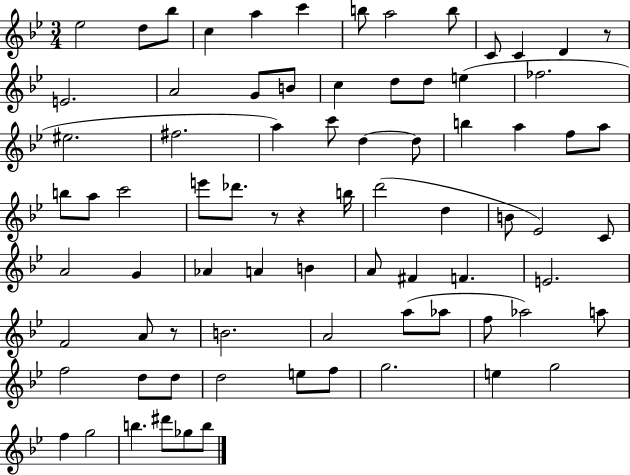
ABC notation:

X:1
T:
M:3/4
L:1/8
K:Bb
e4 d b | c2 a2 c'2 | =b a4 =b | C C2 D2 z |
=E6 | A4 G =B | c2 d d (=e2 | _f6 |
^e6 | ^f6 | a2) c' d2- d | =b2 a2 f a |
=b a c'4 | =e' _d'3/2 z z2 =b/2 | (d'4 d2 | =B E4) C |
A4 G2 | _A2 =A2 =B2 | A ^F2 =F3 | =E6 |
F4 A z | =B6 | A4 (a _a | f _a4) =a |
f4 d d | d4 =e f | g6 | =e2 g4 |
f2 g4 | =b3 ^d' _g =b |]